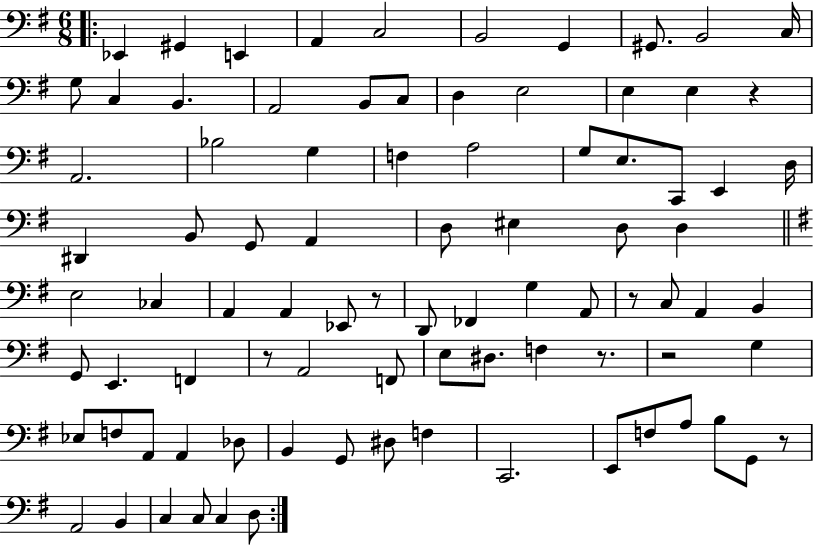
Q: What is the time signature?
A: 6/8